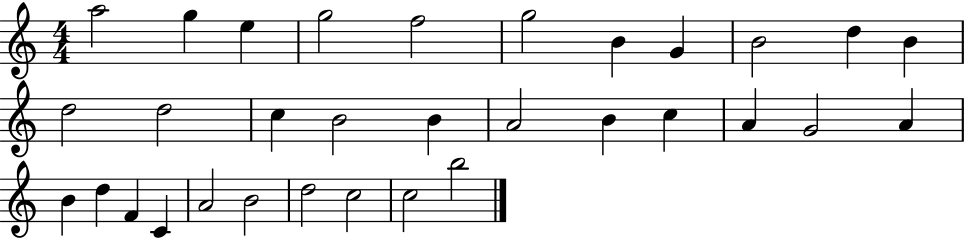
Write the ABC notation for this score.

X:1
T:
M:4/4
L:1/8
K:C
a4 g2 e2 | g4 f4 | g4 B2 G2 | B4 d2 B2 |
d4 d4 | c2 B4 B2 | A4 B2 c2 | A2 G4 A2 |
B2 d2 F2 C2 | A4 B4 | d4 c4 | c4 b4 |]